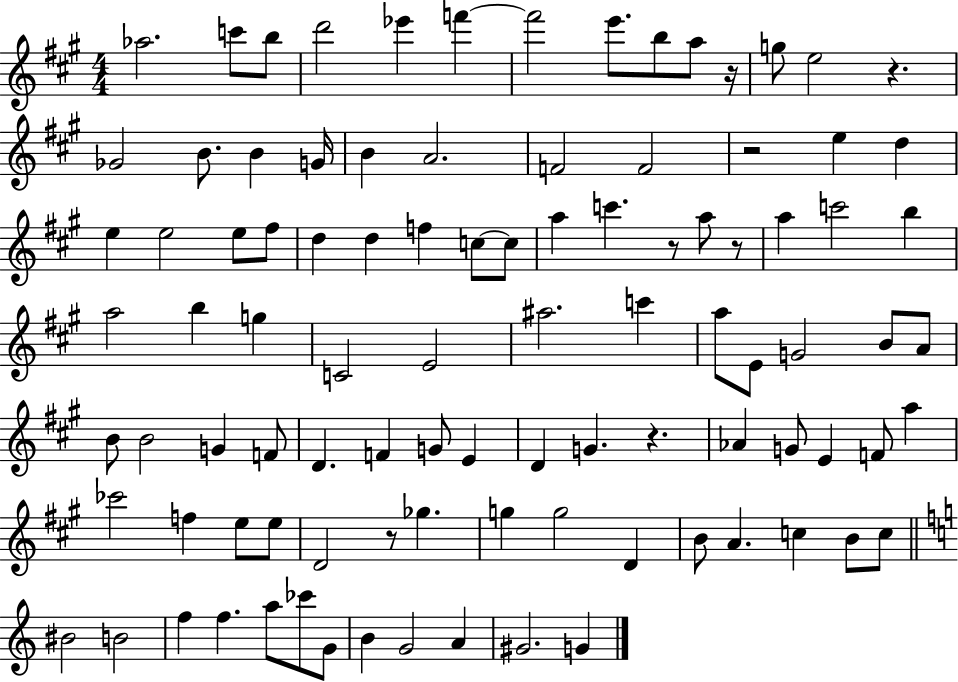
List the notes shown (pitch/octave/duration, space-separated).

Ab5/h. C6/e B5/e D6/h Eb6/q F6/q F6/h E6/e. B5/e A5/e R/s G5/e E5/h R/q. Gb4/h B4/e. B4/q G4/s B4/q A4/h. F4/h F4/h R/h E5/q D5/q E5/q E5/h E5/e F#5/e D5/q D5/q F5/q C5/e C5/e A5/q C6/q. R/e A5/e R/e A5/q C6/h B5/q A5/h B5/q G5/q C4/h E4/h A#5/h. C6/q A5/e E4/e G4/h B4/e A4/e B4/e B4/h G4/q F4/e D4/q. F4/q G4/e E4/q D4/q G4/q. R/q. Ab4/q G4/e E4/q F4/e A5/q Cb6/h F5/q E5/e E5/e D4/h R/e Gb5/q. G5/q G5/h D4/q B4/e A4/q. C5/q B4/e C5/e B#4/h B4/h F5/q F5/q. A5/e Cb6/e G4/e B4/q G4/h A4/q G#4/h. G4/q